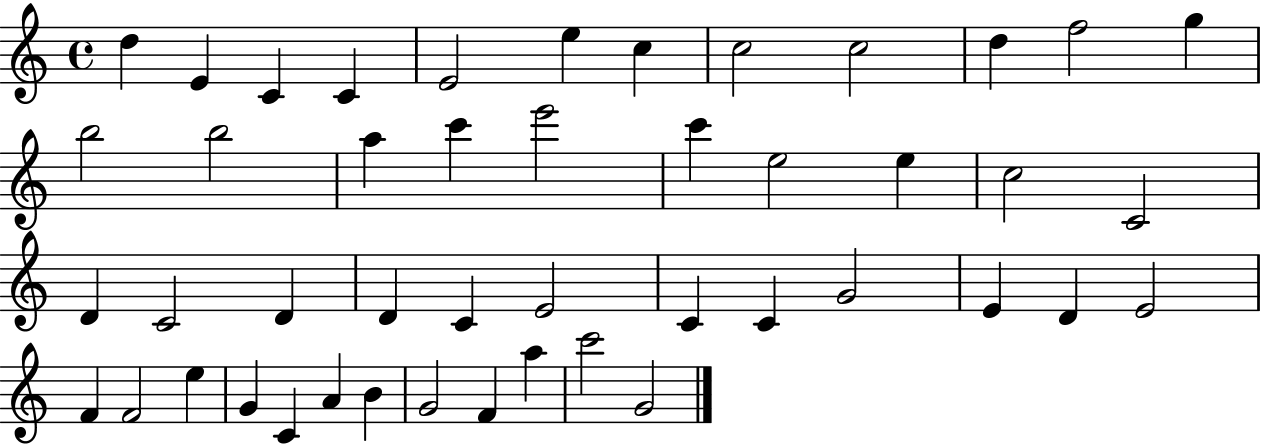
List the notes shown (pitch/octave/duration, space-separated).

D5/q E4/q C4/q C4/q E4/h E5/q C5/q C5/h C5/h D5/q F5/h G5/q B5/h B5/h A5/q C6/q E6/h C6/q E5/h E5/q C5/h C4/h D4/q C4/h D4/q D4/q C4/q E4/h C4/q C4/q G4/h E4/q D4/q E4/h F4/q F4/h E5/q G4/q C4/q A4/q B4/q G4/h F4/q A5/q C6/h G4/h